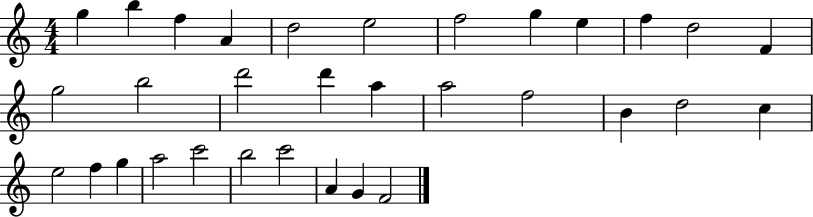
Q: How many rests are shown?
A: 0